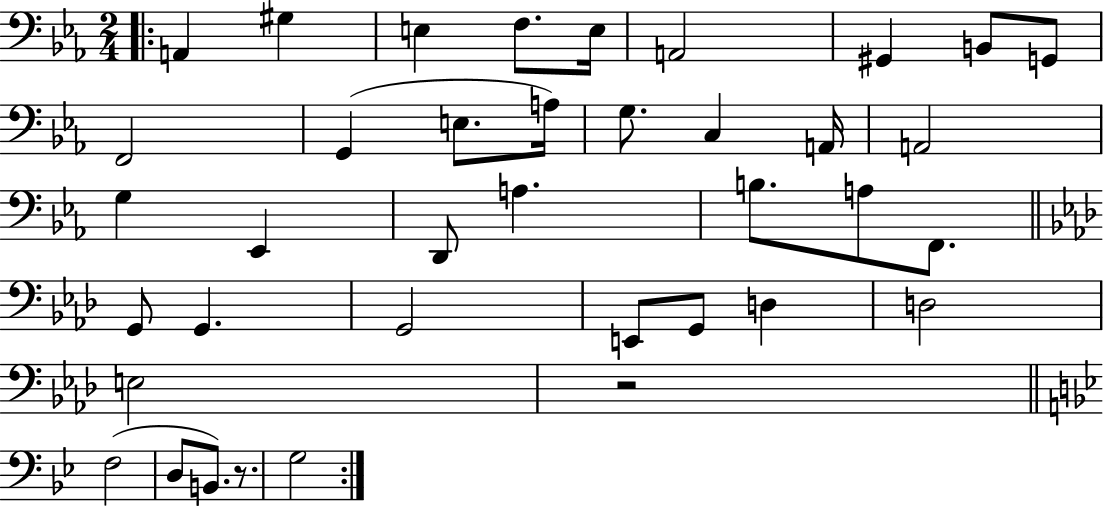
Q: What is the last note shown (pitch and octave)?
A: G3